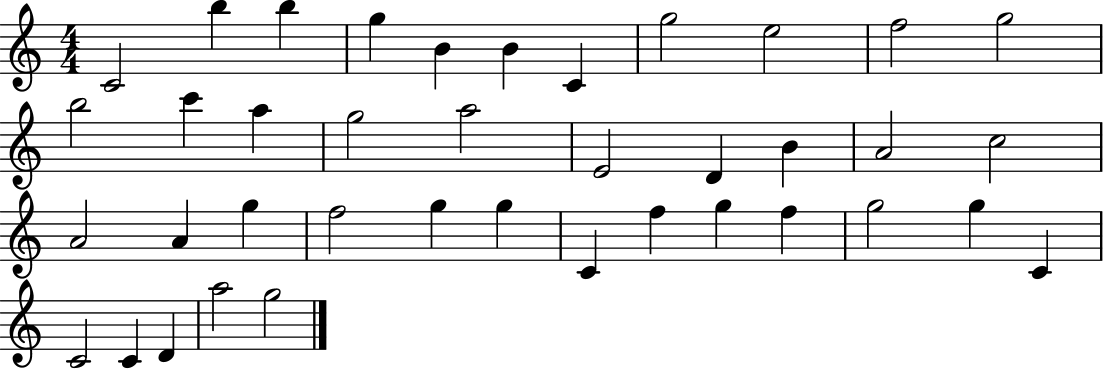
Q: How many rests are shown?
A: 0